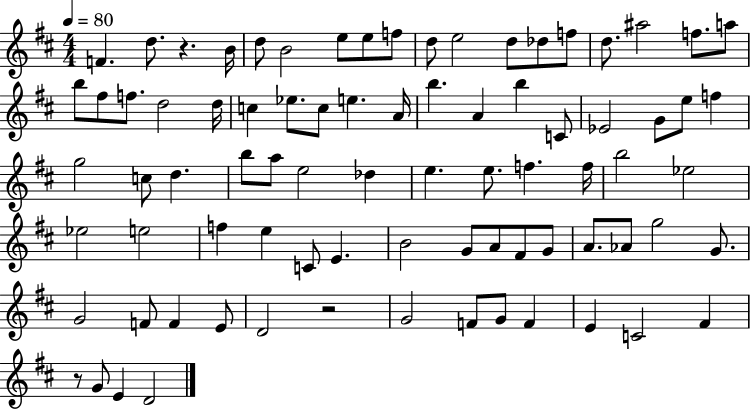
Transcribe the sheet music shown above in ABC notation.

X:1
T:
M:4/4
L:1/8
Q:1/4=80
K:D
=F3 d3/2 z3 B/2 | d B4 e e =f | d e4 d _d =f | d3/2 ^a4 =f3/2 =a |
b f =f3/2 d4 d/2 | =c2 _e3/2 =c =e3 A/2 | b3 A2 b2 =C | _E4 G =e =f2 |
g4 =c d3 | b a e4 _d2 | e3 e3/2 =f3 =f/2 | b4 _e4 |
_e4 =e4 | =f2 e2 =C E3 | B4 G A F G | A3/2 _A g4 G3/2 |
G4 =F =F2 E | D4 z4 | G4 =F G =F2 | E2 =C4 F2 |
z G E2 D4 |]